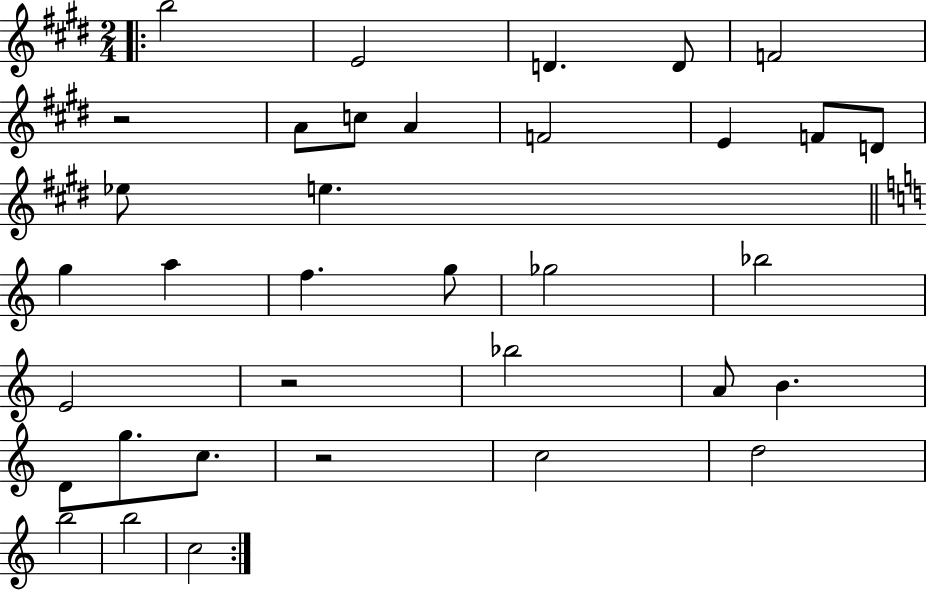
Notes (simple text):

B5/h E4/h D4/q. D4/e F4/h R/h A4/e C5/e A4/q F4/h E4/q F4/e D4/e Eb5/e E5/q. G5/q A5/q F5/q. G5/e Gb5/h Bb5/h E4/h R/h Bb5/h A4/e B4/q. D4/e G5/e. C5/e. R/h C5/h D5/h B5/h B5/h C5/h